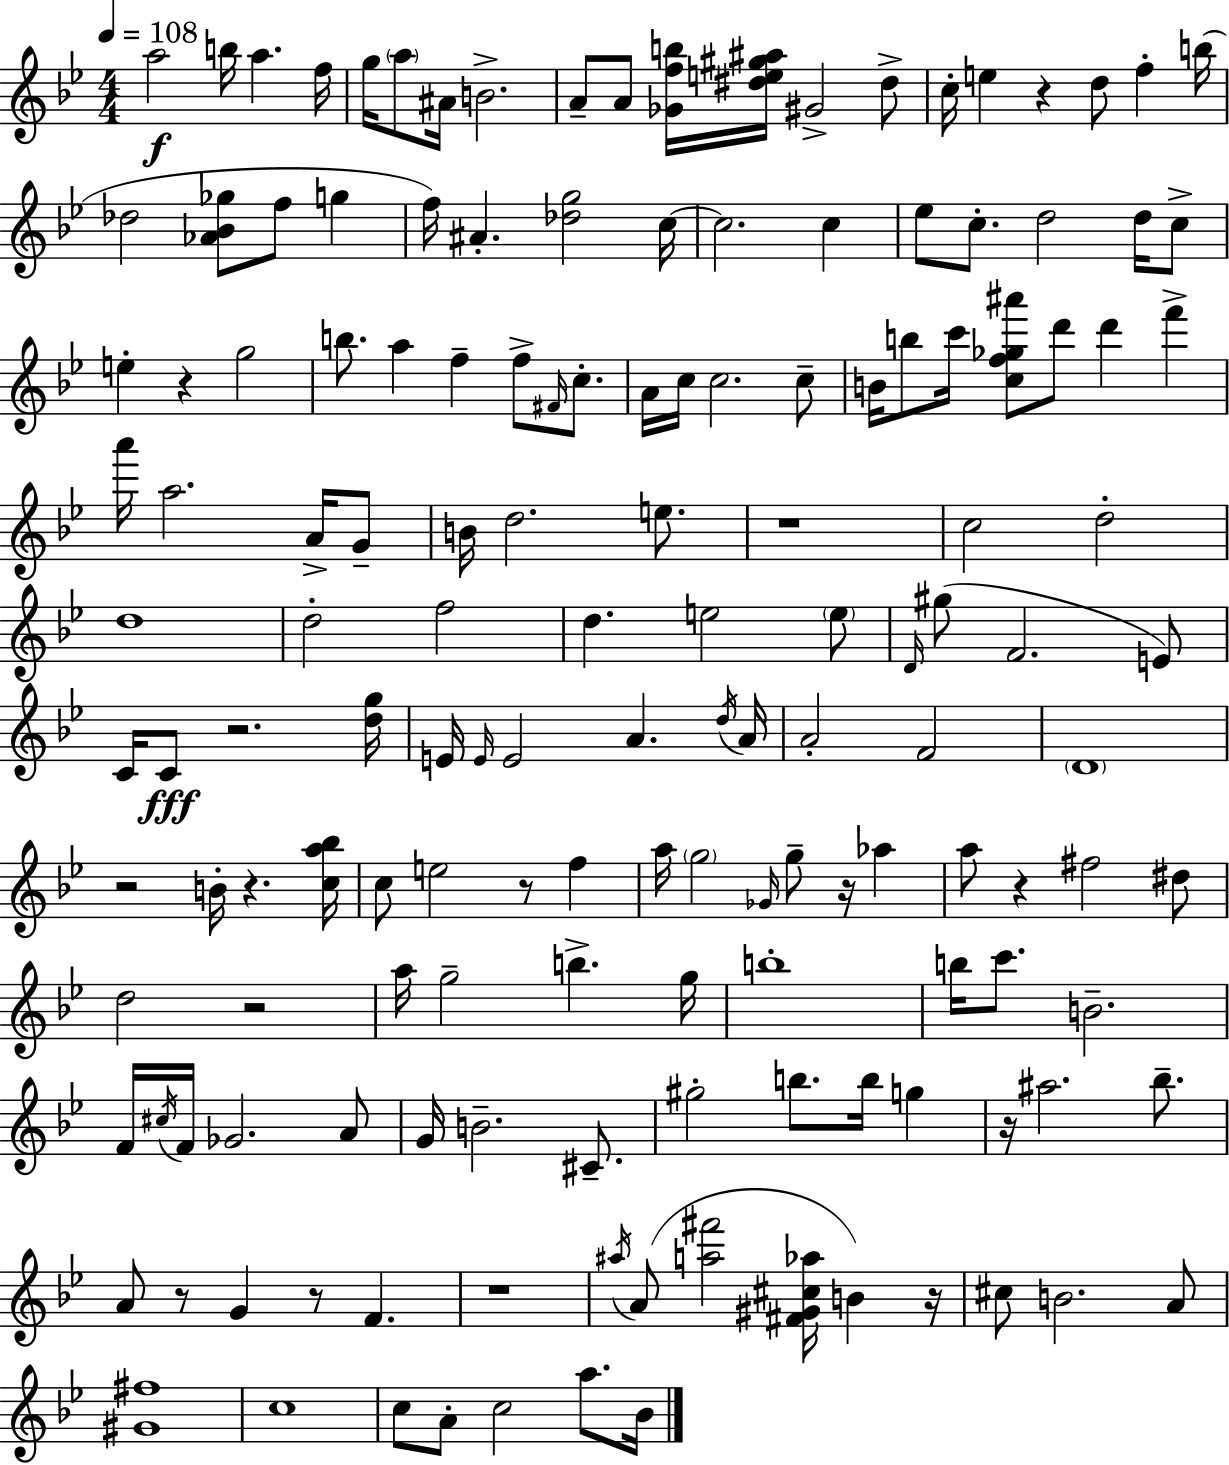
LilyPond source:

{
  \clef treble
  \numericTimeSignature
  \time 4/4
  \key g \minor
  \tempo 4 = 108
  a''2\f b''16 a''4. f''16 | g''16 \parenthesize a''8 ais'16 b'2.-> | a'8-- a'8 <ges' f'' b''>16 <dis'' e'' gis'' ais''>16 gis'2-> dis''8-> | c''16-. e''4 r4 d''8 f''4-. b''16( | \break des''2 <aes' bes' ges''>8 f''8 g''4 | f''16) ais'4.-. <des'' g''>2 c''16~ | c''2. c''4 | ees''8 c''8.-. d''2 d''16 c''8-> | \break e''4-. r4 g''2 | b''8. a''4 f''4-- f''8-> \grace { fis'16 } c''8.-. | a'16 c''16 c''2. c''8-- | b'16 b''8 c'''16 <c'' f'' ges'' ais'''>8 d'''8 d'''4 f'''4-> | \break a'''16 a''2. a'16-> g'8-- | b'16 d''2. e''8. | r1 | c''2 d''2-. | \break d''1 | d''2-. f''2 | d''4. e''2 \parenthesize e''8 | \grace { d'16 } gis''8( f'2. e'8) | \break c'16 c'8\fff r2. <d'' g''>16 | e'16 \grace { e'16 } e'2 a'4. \acciaccatura { d''16 } a'16 | a'2-. f'2 | \parenthesize d'1 | \break r2 b'16-. r4. <c'' a'' bes''>16 | c''8 e''2 r8 f''4 | a''16 \parenthesize g''2 \grace { ges'16 } g''8-- r16 aes''4 | a''8 r4 fis''2 dis''8 | \break d''2 r2 | a''16 g''2-- b''4.-> g''16 | b''1-. | b''16 c'''8. b'2.-- | \break f'16 \acciaccatura { cis''16 } f'16 ges'2. a'8 | g'16 b'2.-- cis'8.-- | gis''2-. b''8. b''16 g''4 | r16 ais''2. bes''8.-- | \break a'8 r8 g'4 r8 f'4. | r1 | \acciaccatura { ais''16 }( a'8 <a'' fis'''>2 <fis' gis' cis'' aes''>16 b'4) r16 | cis''8 b'2. a'8 | \break <gis' fis''>1 | c''1 | c''8 a'8-. c''2 a''8. bes'16 | \bar "|."
}